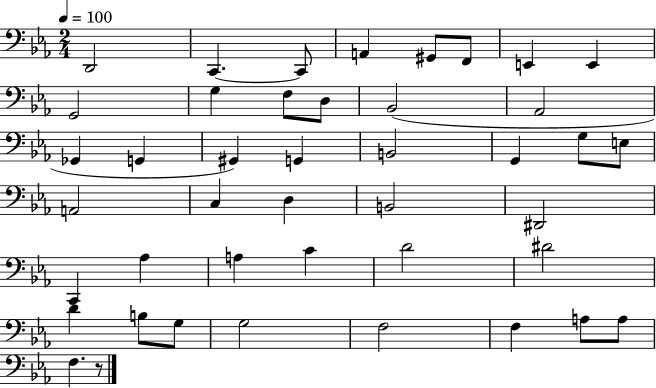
X:1
T:
M:2/4
L:1/8
Q:1/4=100
K:Eb clef=bass
D,,4 | C,,3- C,, | =A,,2 ^G,, F,, | =E,,2 =E,,2 |
G,,4 | G,2 F, D, | (B,,4 | A,,4 |
_G,,2 =G,,2 | ^G,,2) =G,,2 | =B,,4 | G,,2 G, =E, |
=A,,4 | C,2 D,2 | =B,,4 | ^D,,4 |
C,,2 A,2 | =A,2 C2 | D4 | ^D4 |
D2 =B, G, | G,4 | F,4 | F,2 =A, =A, |
F,3 z |]